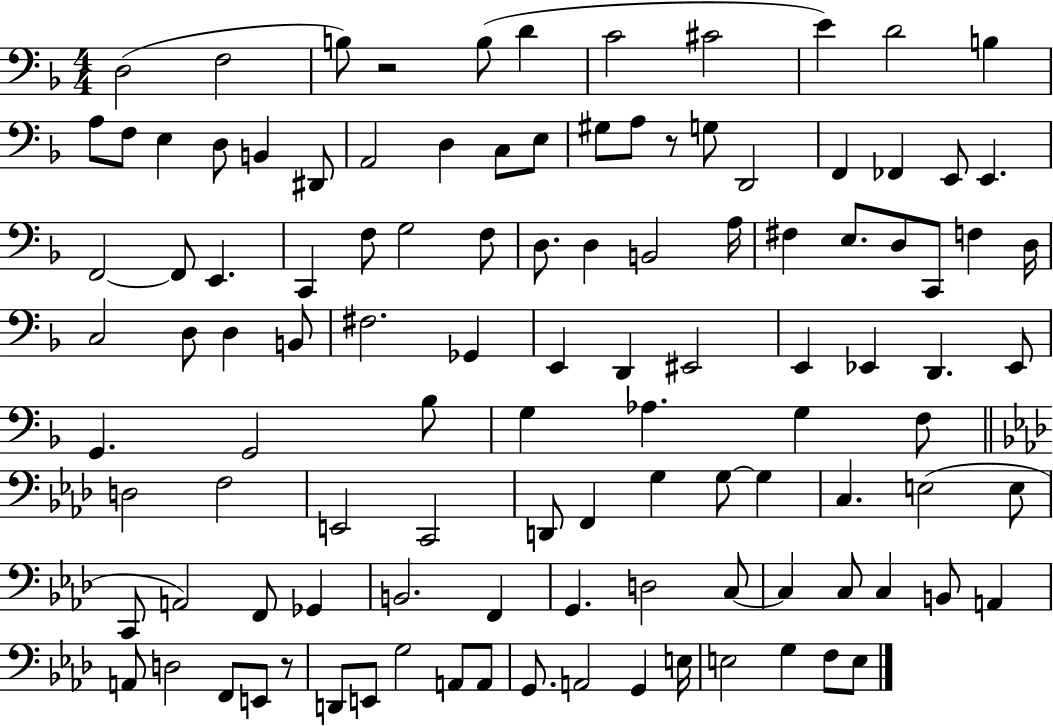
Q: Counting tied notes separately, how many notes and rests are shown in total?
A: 111